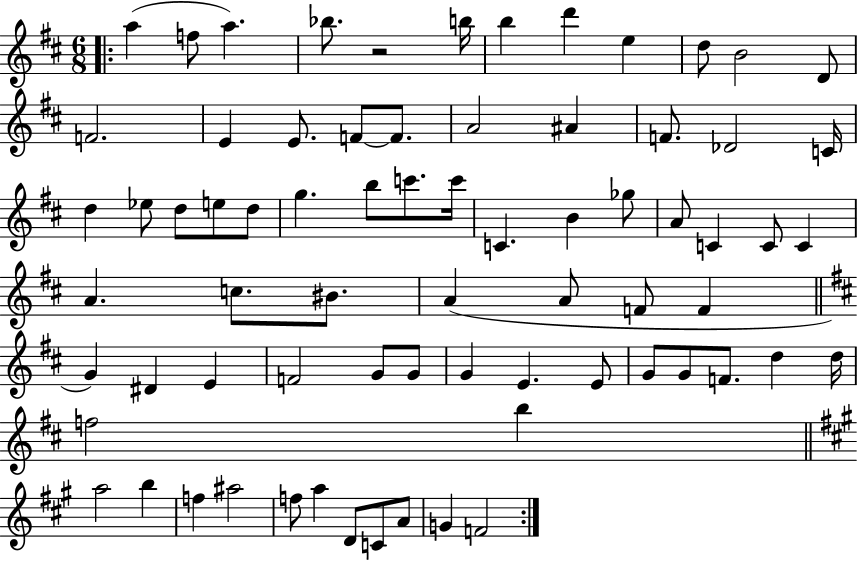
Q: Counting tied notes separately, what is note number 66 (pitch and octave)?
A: A5